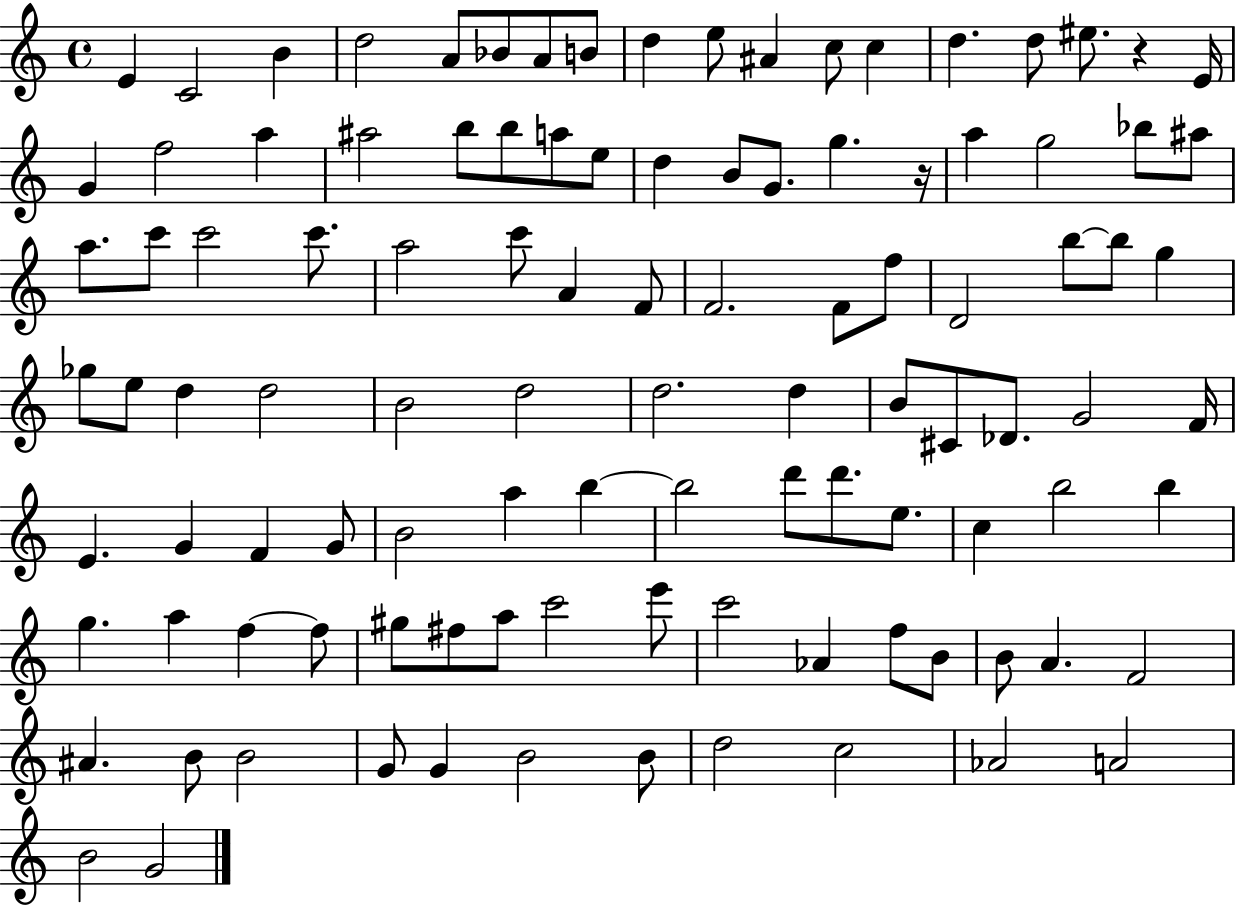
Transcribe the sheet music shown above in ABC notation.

X:1
T:
M:C
L:1/8
K:C
E2 C4 B2 | d4 A _B A =B | d2 e ^A2 c c2 | d3 d ^e3/2 z2 =E/2 |
G2 f4 a2 | ^a4 b b =a e | d2 B G3/2 g3 z/2 | a2 g4 _b ^a |
a3/2 c' c'4 c'3/2 | a4 c' A2 F | F6 F f | D4 b- b g2 |
_g e d2 d4 | B4 d4 | d6 d2 | B ^C _D3/2 G4 F/2 |
E3 G2 F2 G | B4 a2 b2- | b4 d' d'3/2 e3/2 | c2 b4 b2 |
g3 a2 f2- f | ^g ^f a c'4 e' | c'4 _A2 f B | B A3 F4 |
^A3 B B4 | G G2 B4 B | d4 c4 | _A4 =A4 |
B4 G4 |]